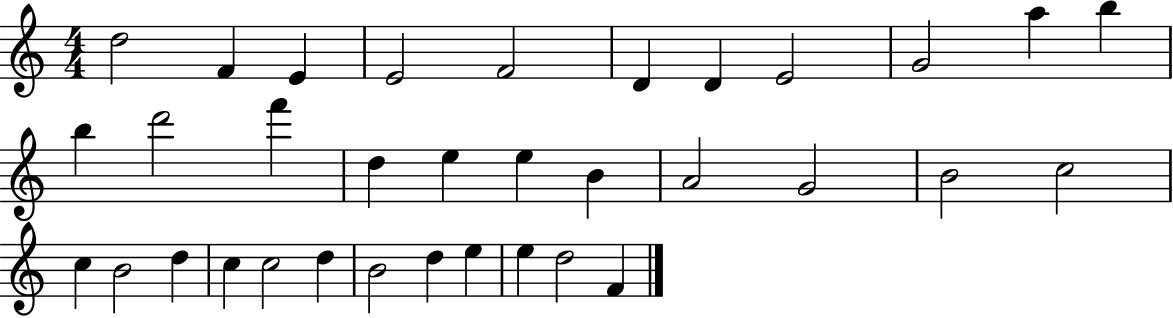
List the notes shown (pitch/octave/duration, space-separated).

D5/h F4/q E4/q E4/h F4/h D4/q D4/q E4/h G4/h A5/q B5/q B5/q D6/h F6/q D5/q E5/q E5/q B4/q A4/h G4/h B4/h C5/h C5/q B4/h D5/q C5/q C5/h D5/q B4/h D5/q E5/q E5/q D5/h F4/q